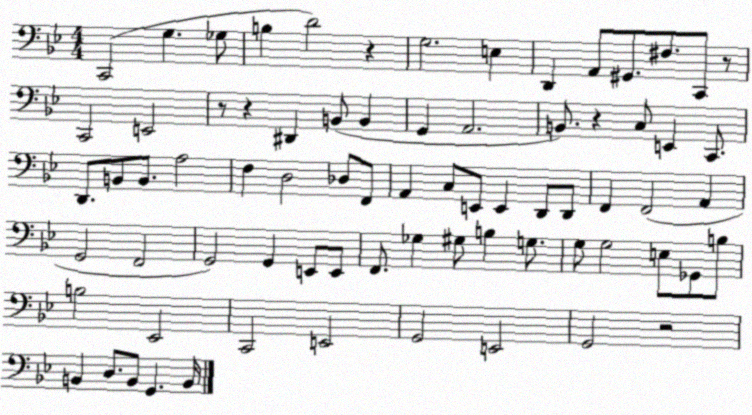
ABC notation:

X:1
T:
M:4/4
L:1/8
K:Bb clef=bass
(C,,4 G,3 _G, | =B,2 D4) z2 | G,6 =E,2 | D,,2 A,, ^G,,3/2 ^F,3/2 C,, z |
C,,4 =E,,4 | z z2 ^D,,2 (=B,, =B,,2 | G,,2 A,,6 | =B,,3/2) z2 C, =E,,2 C,,3/2 |
D,,3/2 =B,, =B,,3/2 A,4 | F,2 D,4 _D, F,, | A,,2 C, =E,, =E,,2 D,, D,, | F,,2 (F,,4 A,,2 |
G,,4 F,,4 | G,,4) G,,2 =E,, =E,, | F,,3/2 _G,2 ^G, =B,2 =G,3/2 | G, G,4 =E, _G,, =B, |
=B,4 E,,4 | C,,4 =E,,4 | G,,4 =E,,4 | G,,4 z4 |
=B,,2 D,3/2 =B,, G,,3 =B,,/2 |]